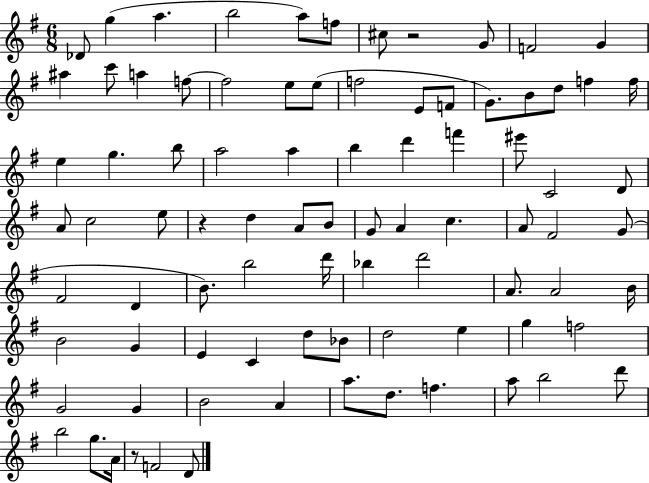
X:1
T:
M:6/8
L:1/8
K:G
_D (g2 a3 | b4 a) =f | ^c z4 G | =F4 G2 |
^a2 c' =a2 =f- | =f4 e (e | =f4 E =F | G3/2) B d =f2 =f/2 |
e2 g3 b | a4 a2 | b2 d'2 =f'2 | ^e' C4 D |
A c4 e | z2 d2 A B | G A2 c3 | A F4 (G |
F4 D2 | B3/2) b4 d'/2 | _b2 d'4 | A3/2 A4 B/2 |
B4 G2 | E2 C2 d _B | d4 e2 | g2 =f4 |
G4 G2 | B4 A2 | a3/2 d3/2 =f3 | a b4 d' |
b4 g3/2 A/2 | z =F4 D |]